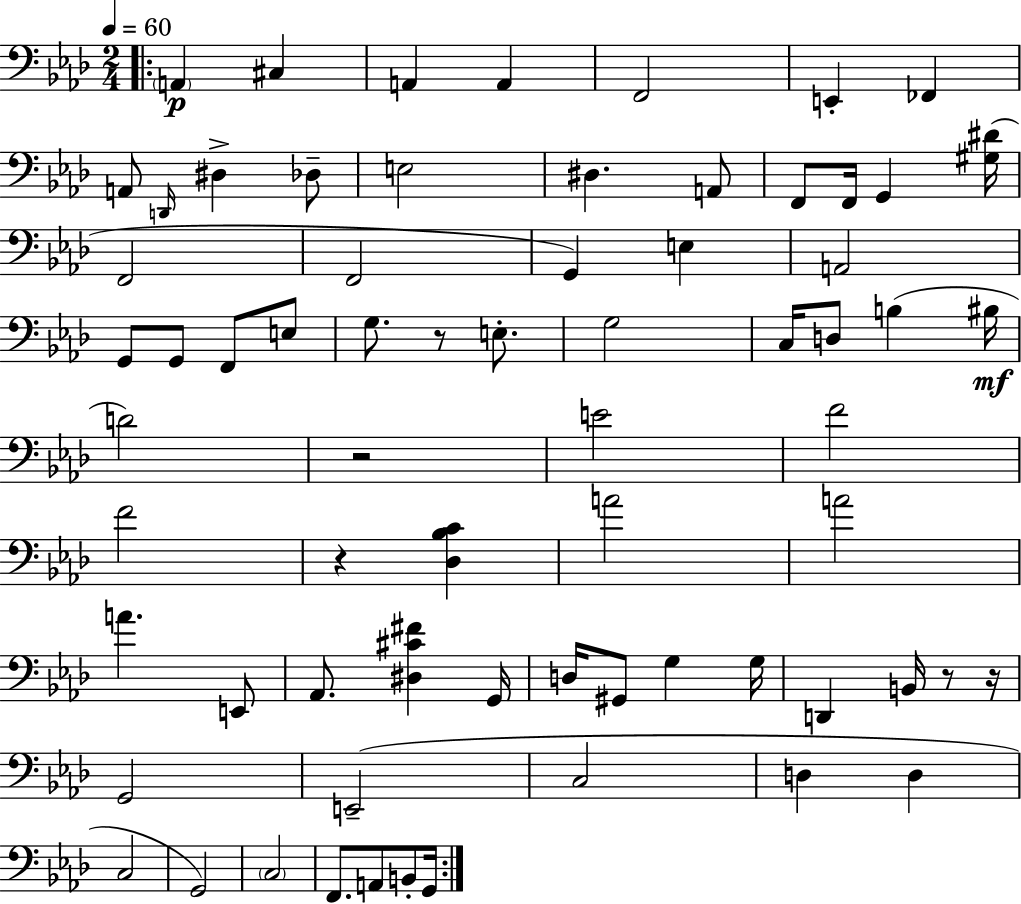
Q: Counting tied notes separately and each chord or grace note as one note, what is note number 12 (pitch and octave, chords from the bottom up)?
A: E3